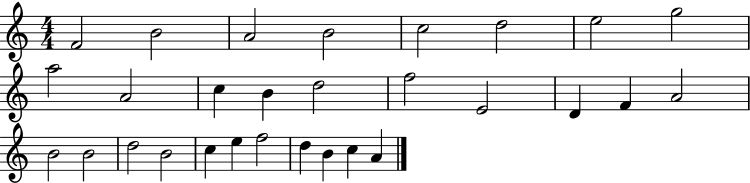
X:1
T:
M:4/4
L:1/8
K:C
F4 B4 | A4 B4 | c4 d4 | e4 g4 |
a4 A4 | c2 B2 d4 | f4 E4 | D2 F2 A4 |
B4 B4 | d4 B4 | c2 e2 f4 | d2 B2 c2 A2 |]